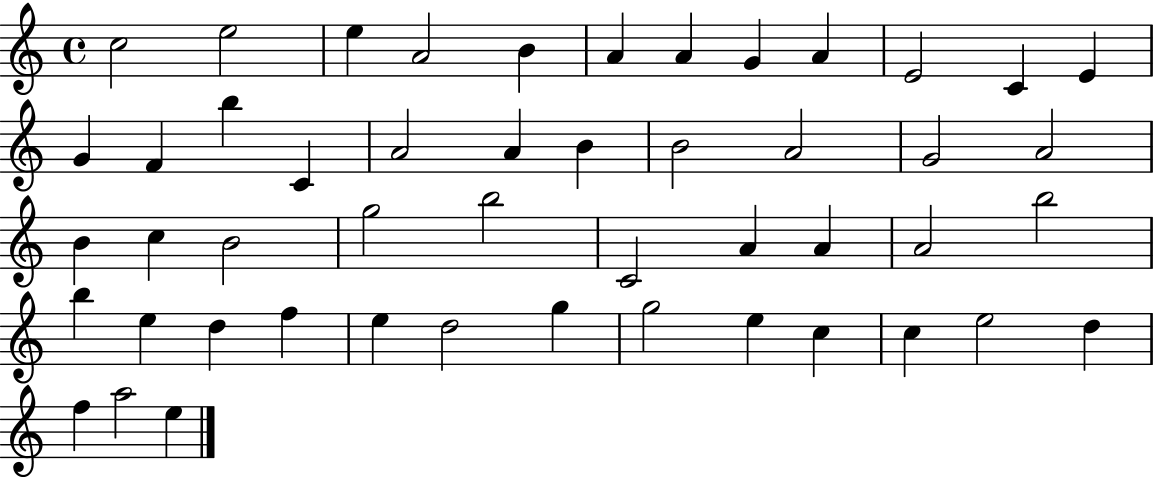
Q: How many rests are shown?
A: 0